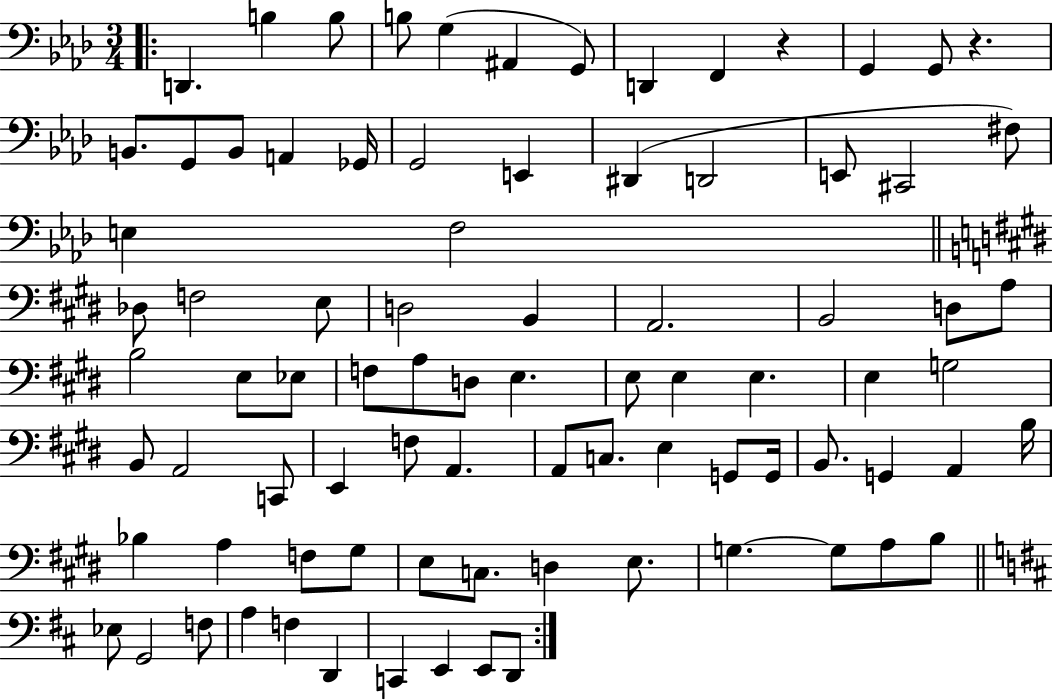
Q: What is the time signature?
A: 3/4